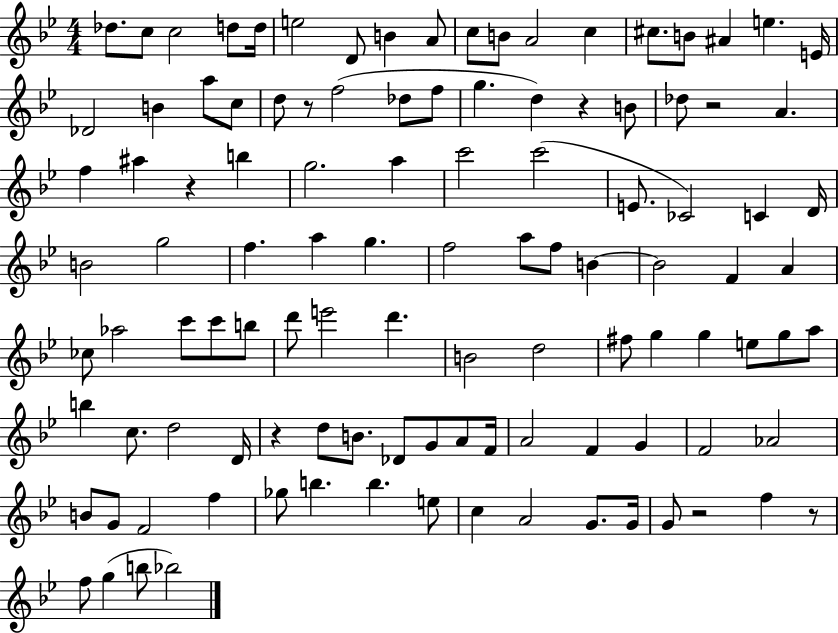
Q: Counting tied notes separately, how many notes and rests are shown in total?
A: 110